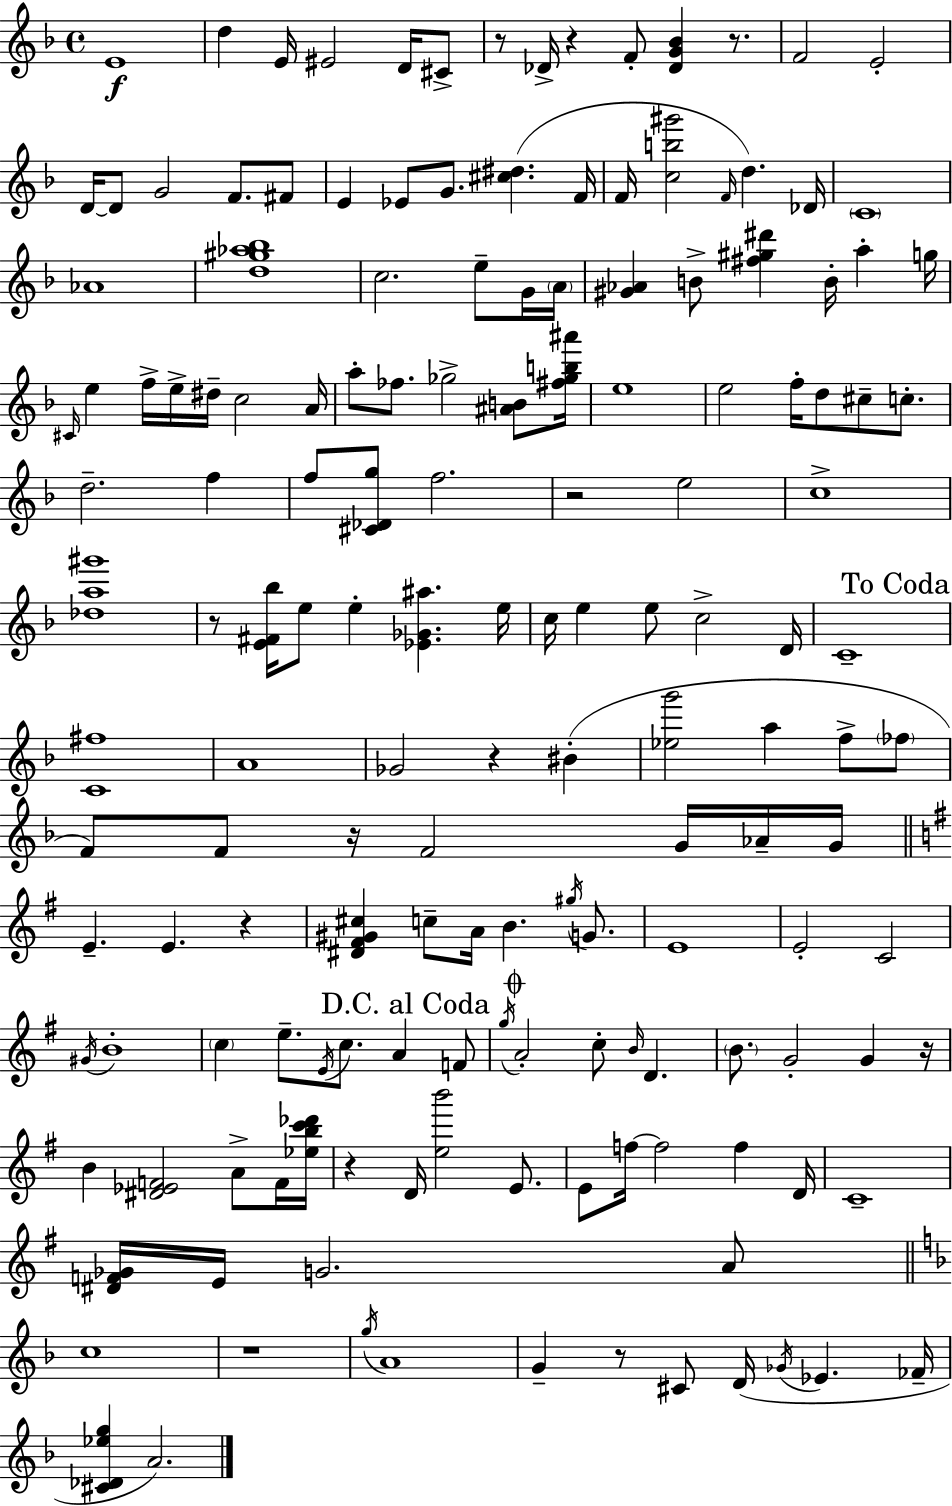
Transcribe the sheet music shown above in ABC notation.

X:1
T:
M:C
L:1/8
K:Dm
!f!E8 | d2 E/2 ^E4 D/2 !accent!^C | z !accent!_D/2 z2 .F [_DGB]2 z3/2 | F4 .E4 |
D/2- D G4 F3/2 ^F | E2 _E G3/2 ([^c^d]3 F/2 | F/2 [c=b^g']4 {F/2} d3) _D/2 | C8 |
_A8 | [d^g_ab]8 | c6 !tenuto!e G/2 A/2 | [^G_A]2 !accent!=B [^f^g^d']2 .=B/2 .=a2 =g/2 |
{^C/2} e2 !accent!f/2 !accent!e/2 !tenuto!^d/2 =c4 A/2 | .a _f3/2 !accent!_g4 [^A=B] [^f_g=b^a']/2 | e8 | e4 .f/2 d !tenuto!^c .=c3/2 |
!tenuto!d6 f2 | f [^C_Dg] f6 | z4 e4 | !accent!c8 |
[_da^g']8 | z [E^Fb]/2 e .e2 [_E_G^a]3 =e/2 | c/2 e2 e !accent!c4 D/2 | !tenuto!C8 "^To Coda"|
[C^f]8 | A8 | _G4 z2 (.^B2 | [_eg']4 a2 !accent!f _f |
F) F z/2 F4 G/2 !tenuto!_A/2 G/2 ||
K:G
!tenuto!E3 E3 z2 | [^DF^G^c]2 !tenuto!=c A/2 B3 {/^g/2} =G3/2 | E8 | .E4 C4 |
{/^G/2} .B8 | c2 !tenuto!e3/2 {/E/2} c3/2 A2 =F "^D.C. al Coda"| {/g/2} !coda!.A4 .c {B/2} D3 | B3/2 .G4 G2 z/2 |
B2 [^D_E=F]4 !accent!A =F/2 [_ebc'_d']/2 | z2 D/2 [eb']4 E3/2 | E =f/2- =f4 =f2 D/2 | !tenuto!C8 |
[^D=F_G]/2 E/2 =G6 A ||
K:Dm
c8 | z8 | {/g/2} A8 | !tenuto!G2 z ^C (D/2 {/_G/2} _E3 !tenuto!_F/2 |
[^C_D_eg]2 A6) |]